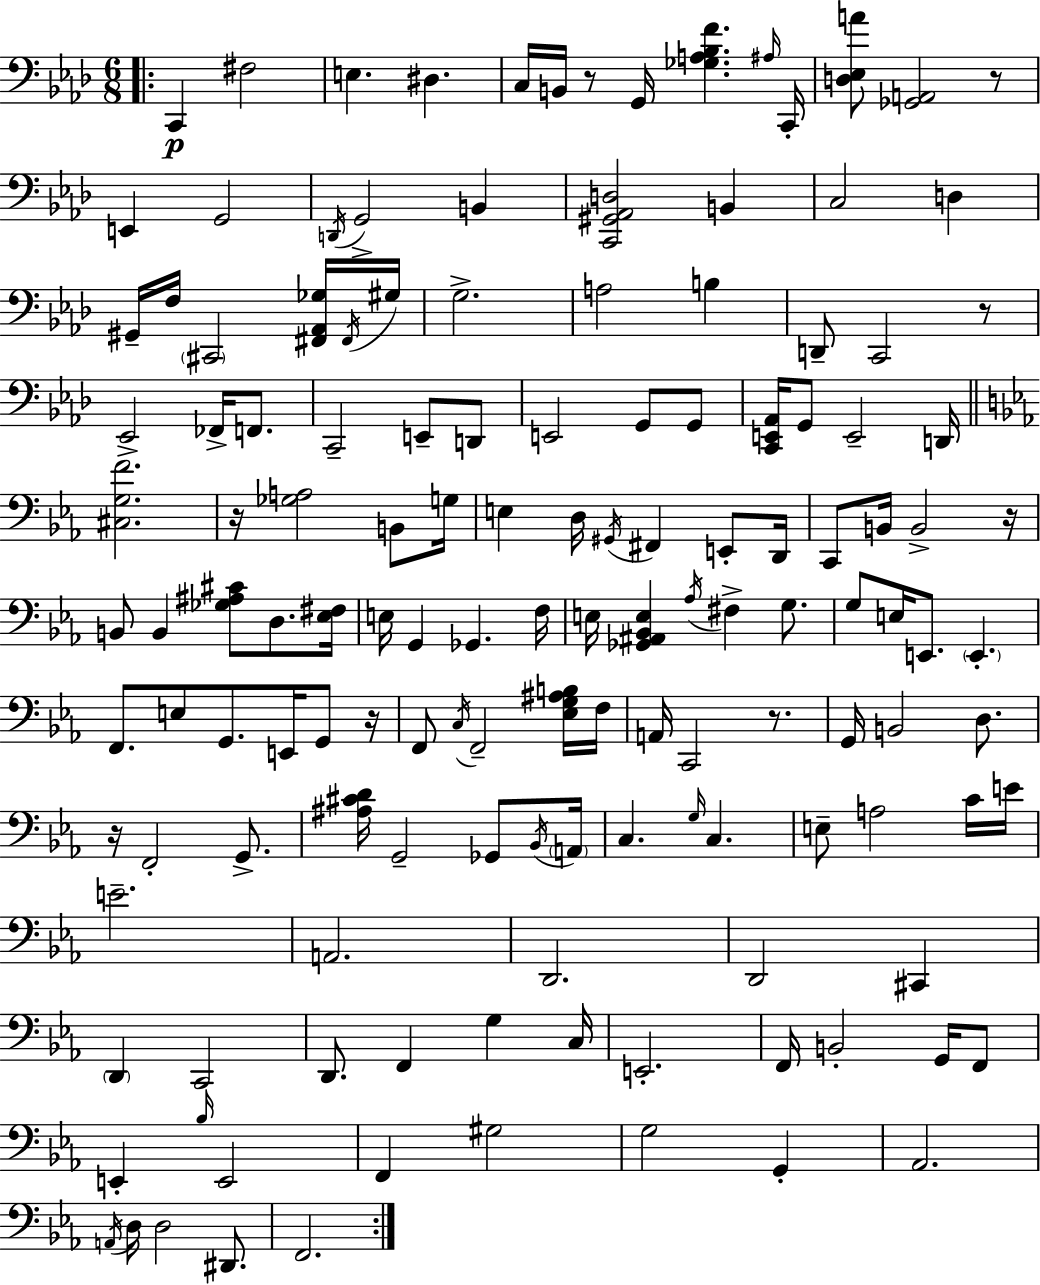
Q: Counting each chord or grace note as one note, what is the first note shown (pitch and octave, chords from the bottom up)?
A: C2